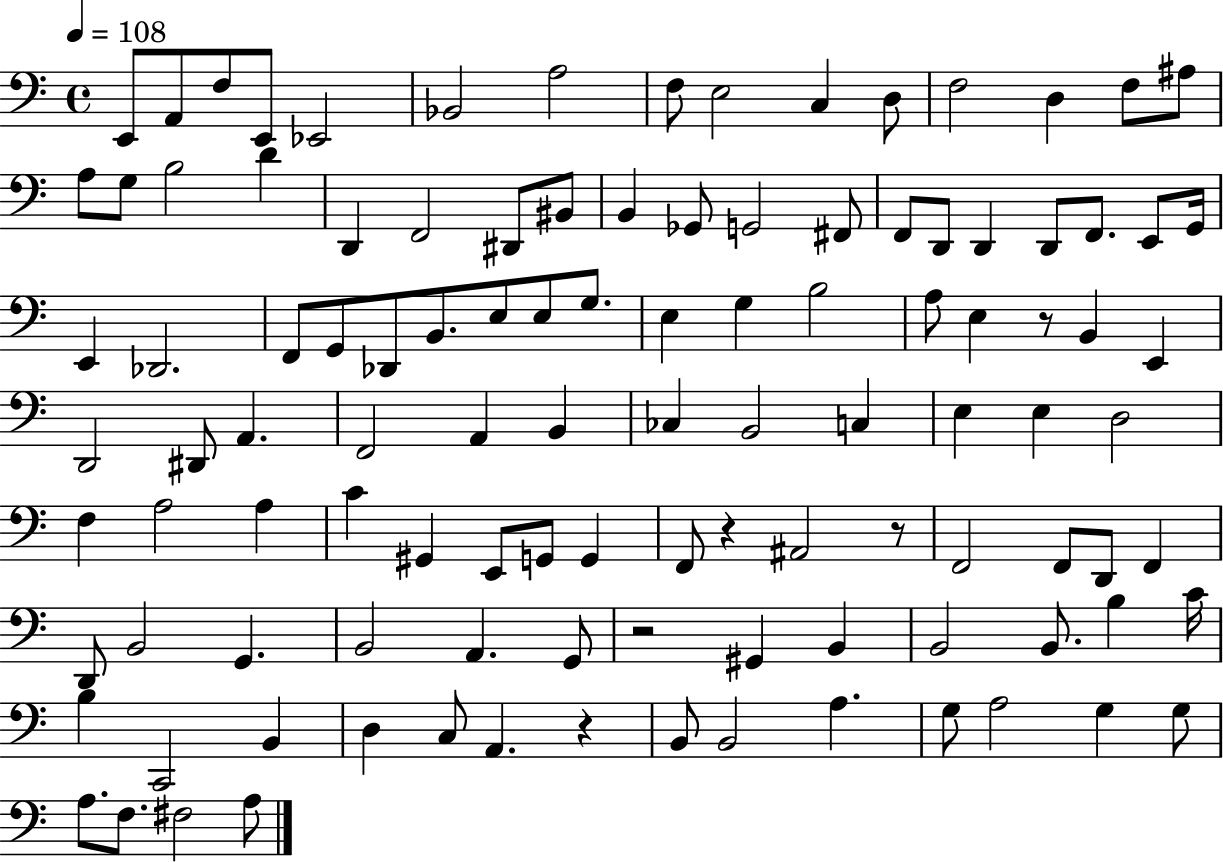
{
  \clef bass
  \time 4/4
  \defaultTimeSignature
  \key c \major
  \tempo 4 = 108
  e,8 a,8 f8 e,8 ees,2 | bes,2 a2 | f8 e2 c4 d8 | f2 d4 f8 ais8 | \break a8 g8 b2 d'4 | d,4 f,2 dis,8 bis,8 | b,4 ges,8 g,2 fis,8 | f,8 d,8 d,4 d,8 f,8. e,8 g,16 | \break e,4 des,2. | f,8 g,8 des,8 b,8. e8 e8 g8. | e4 g4 b2 | a8 e4 r8 b,4 e,4 | \break d,2 dis,8 a,4. | f,2 a,4 b,4 | ces4 b,2 c4 | e4 e4 d2 | \break f4 a2 a4 | c'4 gis,4 e,8 g,8 g,4 | f,8 r4 ais,2 r8 | f,2 f,8 d,8 f,4 | \break d,8 b,2 g,4. | b,2 a,4. g,8 | r2 gis,4 b,4 | b,2 b,8. b4 c'16 | \break b4 c,2 b,4 | d4 c8 a,4. r4 | b,8 b,2 a4. | g8 a2 g4 g8 | \break a8. f8. fis2 a8 | \bar "|."
}